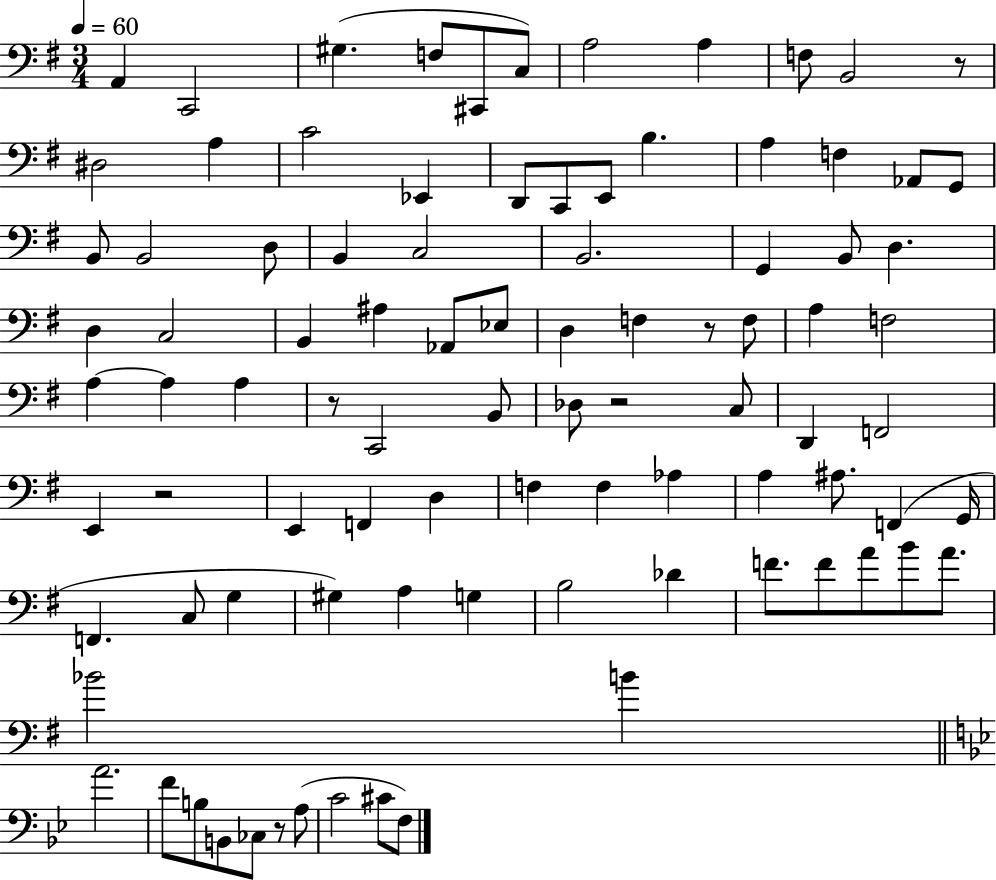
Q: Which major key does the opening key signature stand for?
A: G major